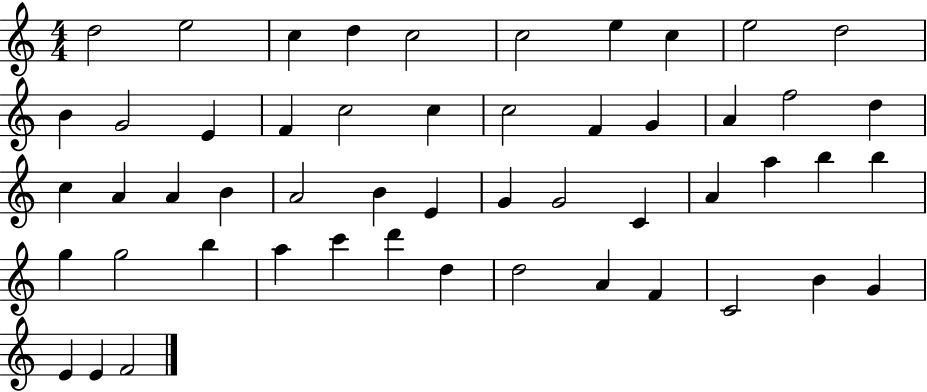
D5/h E5/h C5/q D5/q C5/h C5/h E5/q C5/q E5/h D5/h B4/q G4/h E4/q F4/q C5/h C5/q C5/h F4/q G4/q A4/q F5/h D5/q C5/q A4/q A4/q B4/q A4/h B4/q E4/q G4/q G4/h C4/q A4/q A5/q B5/q B5/q G5/q G5/h B5/q A5/q C6/q D6/q D5/q D5/h A4/q F4/q C4/h B4/q G4/q E4/q E4/q F4/h